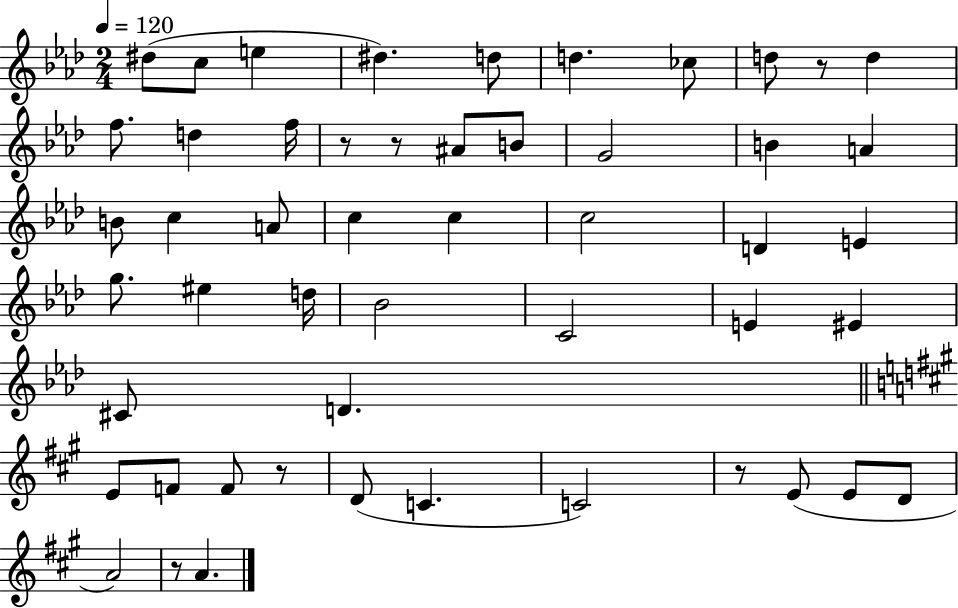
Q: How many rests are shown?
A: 6